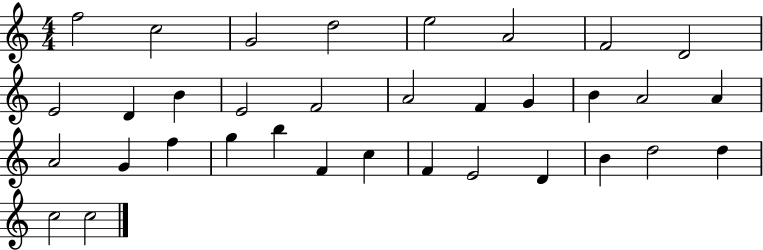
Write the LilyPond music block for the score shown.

{
  \clef treble
  \numericTimeSignature
  \time 4/4
  \key c \major
  f''2 c''2 | g'2 d''2 | e''2 a'2 | f'2 d'2 | \break e'2 d'4 b'4 | e'2 f'2 | a'2 f'4 g'4 | b'4 a'2 a'4 | \break a'2 g'4 f''4 | g''4 b''4 f'4 c''4 | f'4 e'2 d'4 | b'4 d''2 d''4 | \break c''2 c''2 | \bar "|."
}